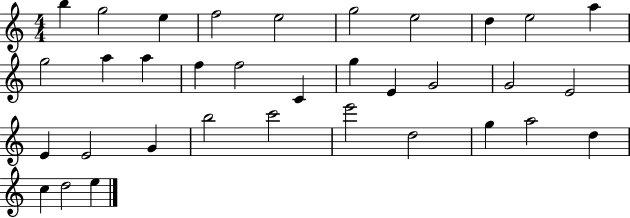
B5/q G5/h E5/q F5/h E5/h G5/h E5/h D5/q E5/h A5/q G5/h A5/q A5/q F5/q F5/h C4/q G5/q E4/q G4/h G4/h E4/h E4/q E4/h G4/q B5/h C6/h E6/h D5/h G5/q A5/h D5/q C5/q D5/h E5/q